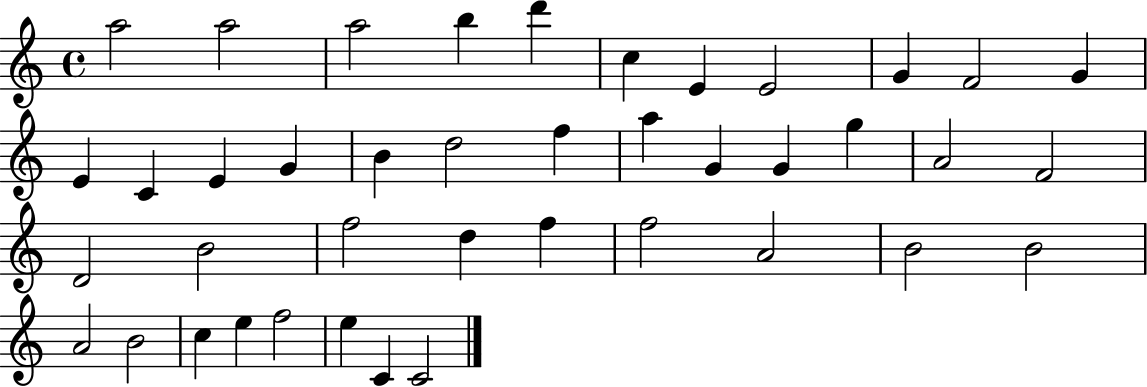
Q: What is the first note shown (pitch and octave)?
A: A5